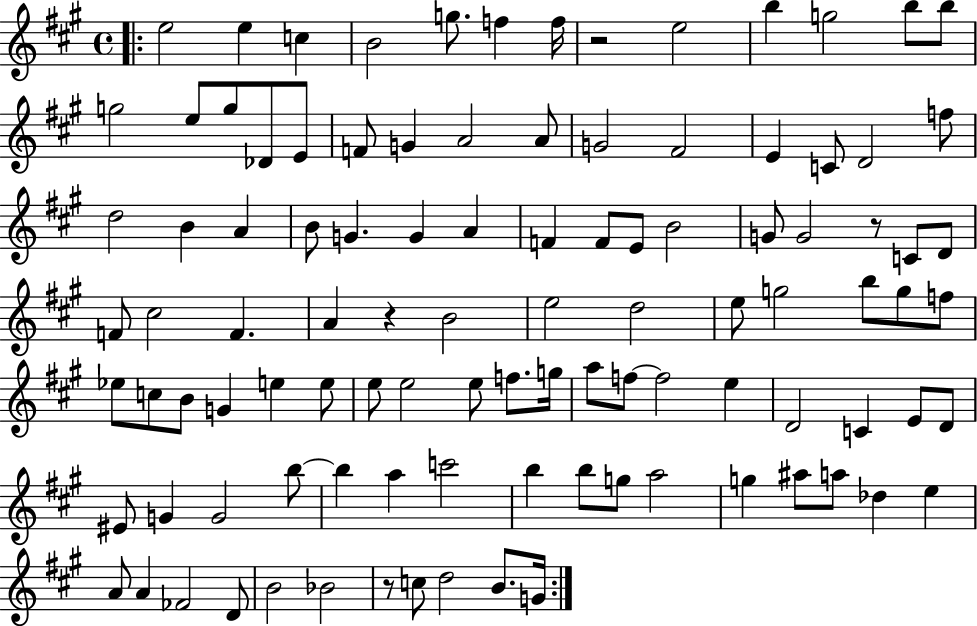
{
  \clef treble
  \time 4/4
  \defaultTimeSignature
  \key a \major
  \repeat volta 2 { \bar ".|:" e''2 e''4 c''4 | b'2 g''8. f''4 f''16 | r2 e''2 | b''4 g''2 b''8 b''8 | \break g''2 e''8 g''8 des'8 e'8 | f'8 g'4 a'2 a'8 | g'2 fis'2 | e'4 c'8 d'2 f''8 | \break d''2 b'4 a'4 | b'8 g'4. g'4 a'4 | f'4 f'8 e'8 b'2 | g'8 g'2 r8 c'8 d'8 | \break f'8 cis''2 f'4. | a'4 r4 b'2 | e''2 d''2 | e''8 g''2 b''8 g''8 f''8 | \break ees''8 c''8 b'8 g'4 e''4 e''8 | e''8 e''2 e''8 f''8. g''16 | a''8 f''8~ f''2 e''4 | d'2 c'4 e'8 d'8 | \break eis'8 g'4 g'2 b''8~ | b''4 a''4 c'''2 | b''4 b''8 g''8 a''2 | g''4 ais''8 a''8 des''4 e''4 | \break a'8 a'4 fes'2 d'8 | b'2 bes'2 | r8 c''8 d''2 b'8. g'16 | }
}